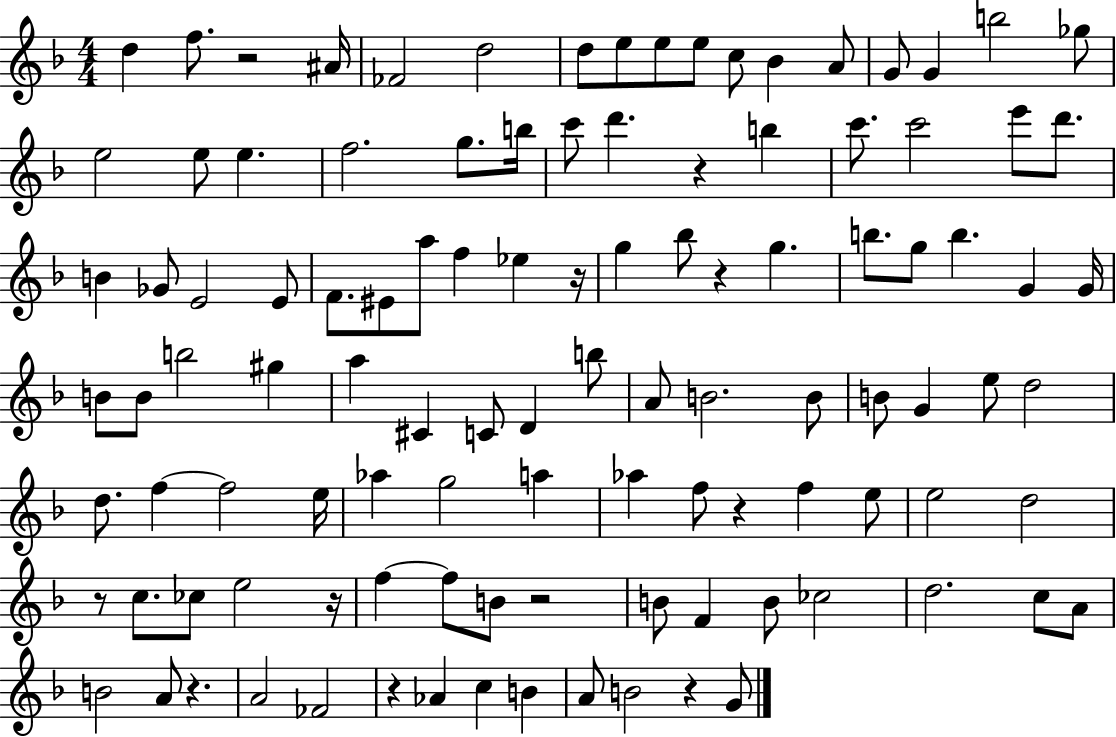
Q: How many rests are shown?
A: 11